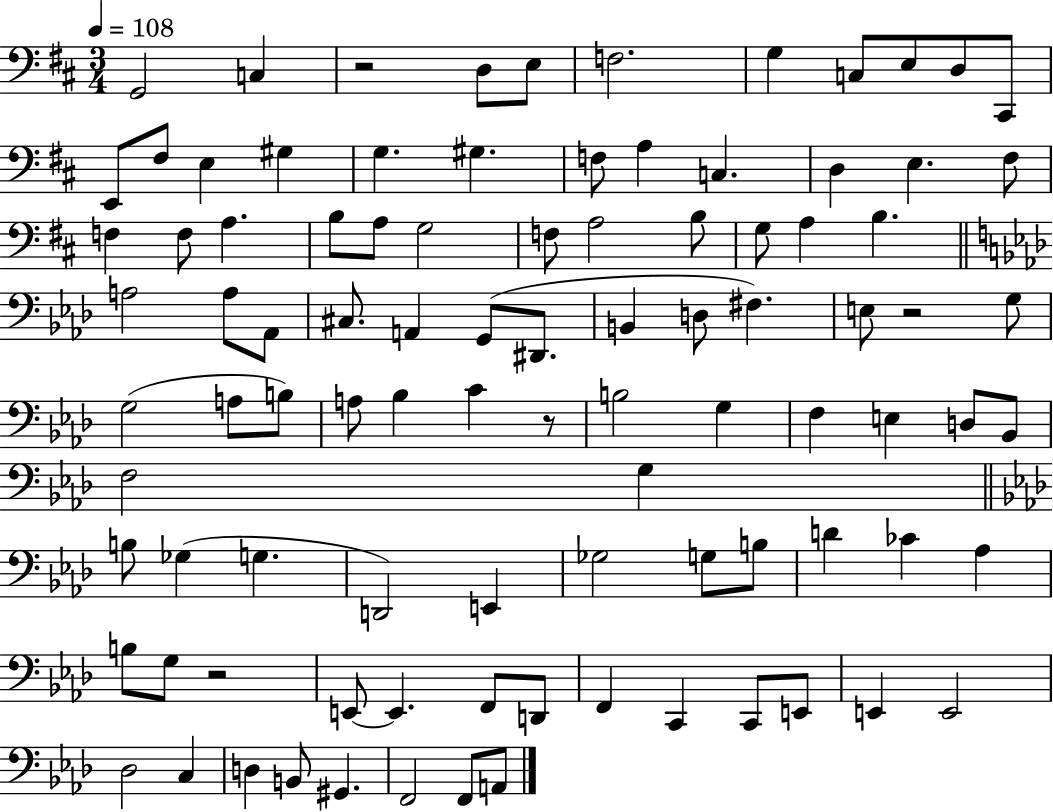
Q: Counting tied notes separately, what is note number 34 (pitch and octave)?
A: B3